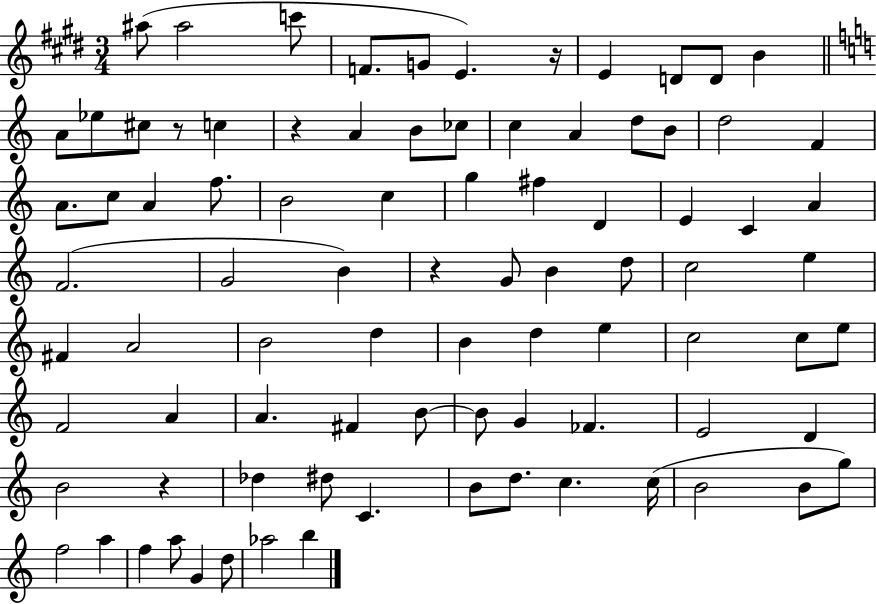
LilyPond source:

{
  \clef treble
  \numericTimeSignature
  \time 3/4
  \key e \major
  ais''8( ais''2 c'''8 | f'8. g'8 e'4.) r16 | e'4 d'8 d'8 b'4 | \bar "||" \break \key a \minor a'8 ees''8 cis''8 r8 c''4 | r4 a'4 b'8 ces''8 | c''4 a'4 d''8 b'8 | d''2 f'4 | \break a'8. c''8 a'4 f''8. | b'2 c''4 | g''4 fis''4 d'4 | e'4 c'4 a'4 | \break f'2.( | g'2 b'4) | r4 g'8 b'4 d''8 | c''2 e''4 | \break fis'4 a'2 | b'2 d''4 | b'4 d''4 e''4 | c''2 c''8 e''8 | \break f'2 a'4 | a'4. fis'4 b'8~ | b'8 g'4 fes'4. | e'2 d'4 | \break b'2 r4 | des''4 dis''8 c'4. | b'8 d''8. c''4. c''16( | b'2 b'8 g''8) | \break f''2 a''4 | f''4 a''8 g'4 d''8 | aes''2 b''4 | \bar "|."
}